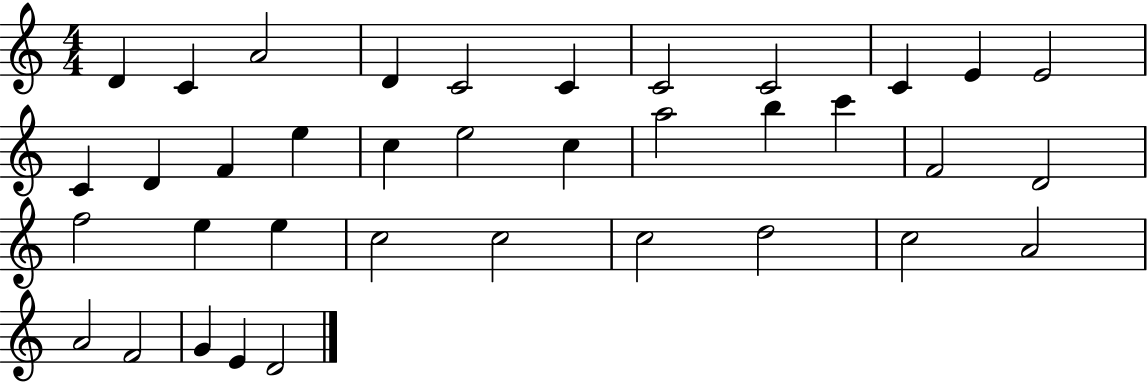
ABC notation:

X:1
T:
M:4/4
L:1/8
K:C
D2 C2 A4 | D2 C4 C2 | C4 C4 | C2 E2 E4 |
C2 D2 F2 e2 | c2 e4 c2 | a4 b2 c'2 | F4 D4 |
f4 e2 e2 | c4 c4 | c4 d4 | c4 A4 |
A4 F4 | G2 E2 D4 |]